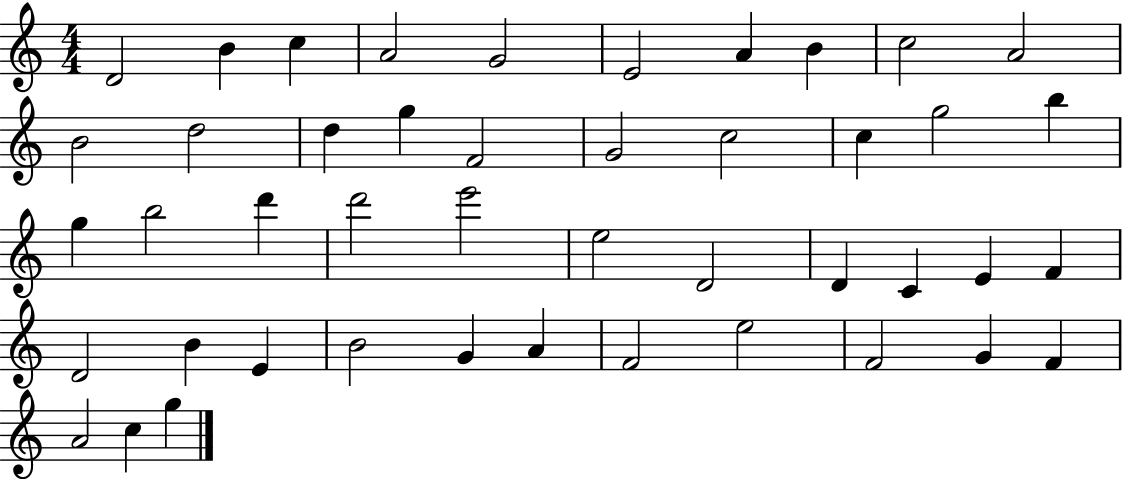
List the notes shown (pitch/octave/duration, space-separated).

D4/h B4/q C5/q A4/h G4/h E4/h A4/q B4/q C5/h A4/h B4/h D5/h D5/q G5/q F4/h G4/h C5/h C5/q G5/h B5/q G5/q B5/h D6/q D6/h E6/h E5/h D4/h D4/q C4/q E4/q F4/q D4/h B4/q E4/q B4/h G4/q A4/q F4/h E5/h F4/h G4/q F4/q A4/h C5/q G5/q